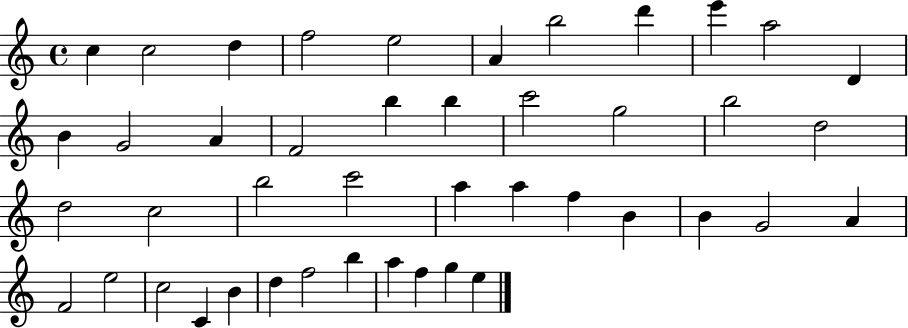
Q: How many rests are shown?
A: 0